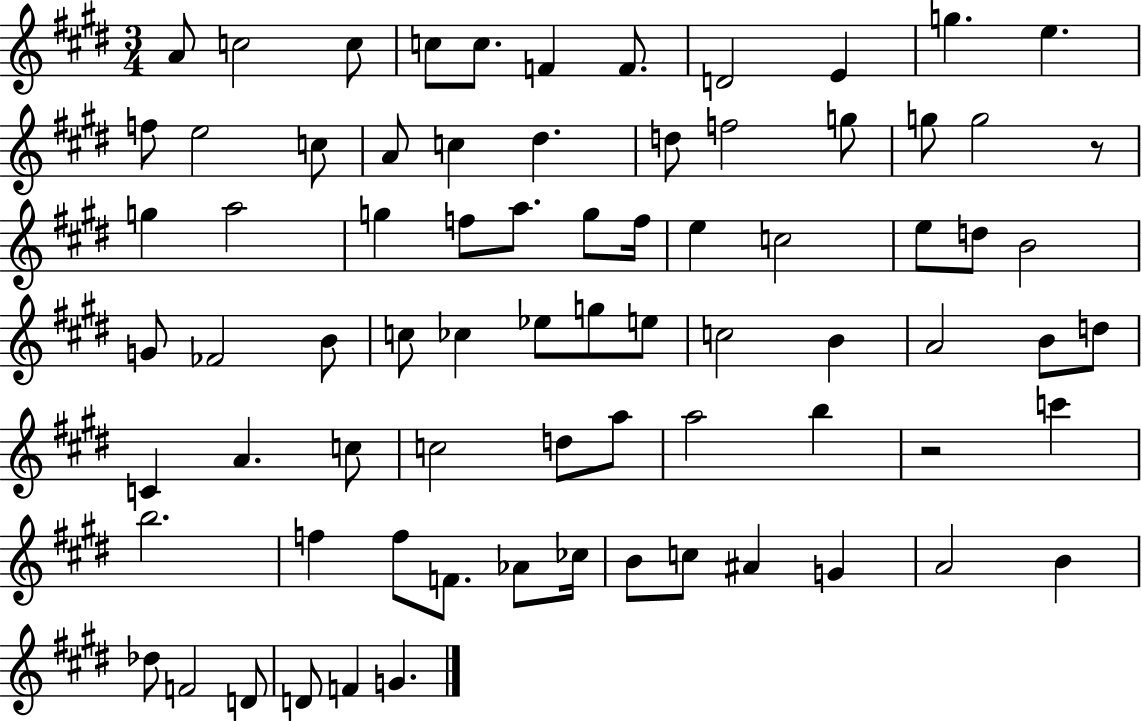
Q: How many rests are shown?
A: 2